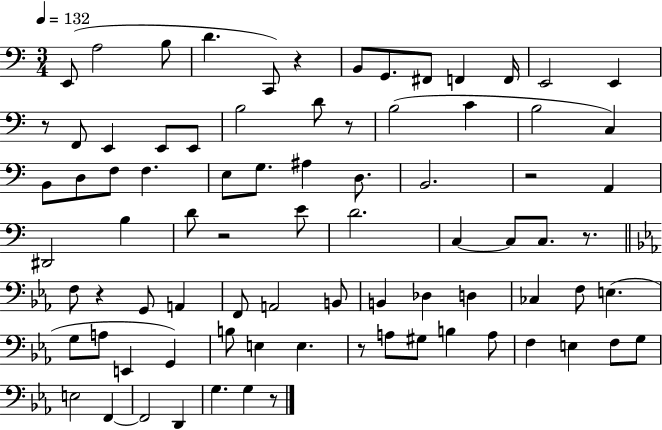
X:1
T:
M:3/4
L:1/8
Q:1/4=132
K:C clef=bass
(E,, A,4 B, | D3 C,,) z2 | B,, G,,3/2 ^F,, =F,,2 =F,,/2 | E,,4 E,,2 |
z F,, E,,2 E,, E,, | B,4 D z | (B,4 C2 | B,4 C,2) |
B,, D, F, F,3 | E, G,3/2 ^A,2 D,3/2 | B,,6 | z4 A,,2 |
^D,,4 B,2 | D z4 E | D6 | C,2- C, C,3/2 z3/2 ||
K:Eb clef=bass
F, z2 G,, =A,,2 | F,, =A,,4 =B,, | =B,,2 _D,2 =D,2 | _C,2 F, (=E,3 |
G, =A, =E,,2 G,,2) | =B, =E,2 =E,3 | z =A, ^G, =B,2 =A, | F,2 =E,2 F, G, |
=E,4 F,,2- | F,,4 D,,2 | G,3 G,2 z |]